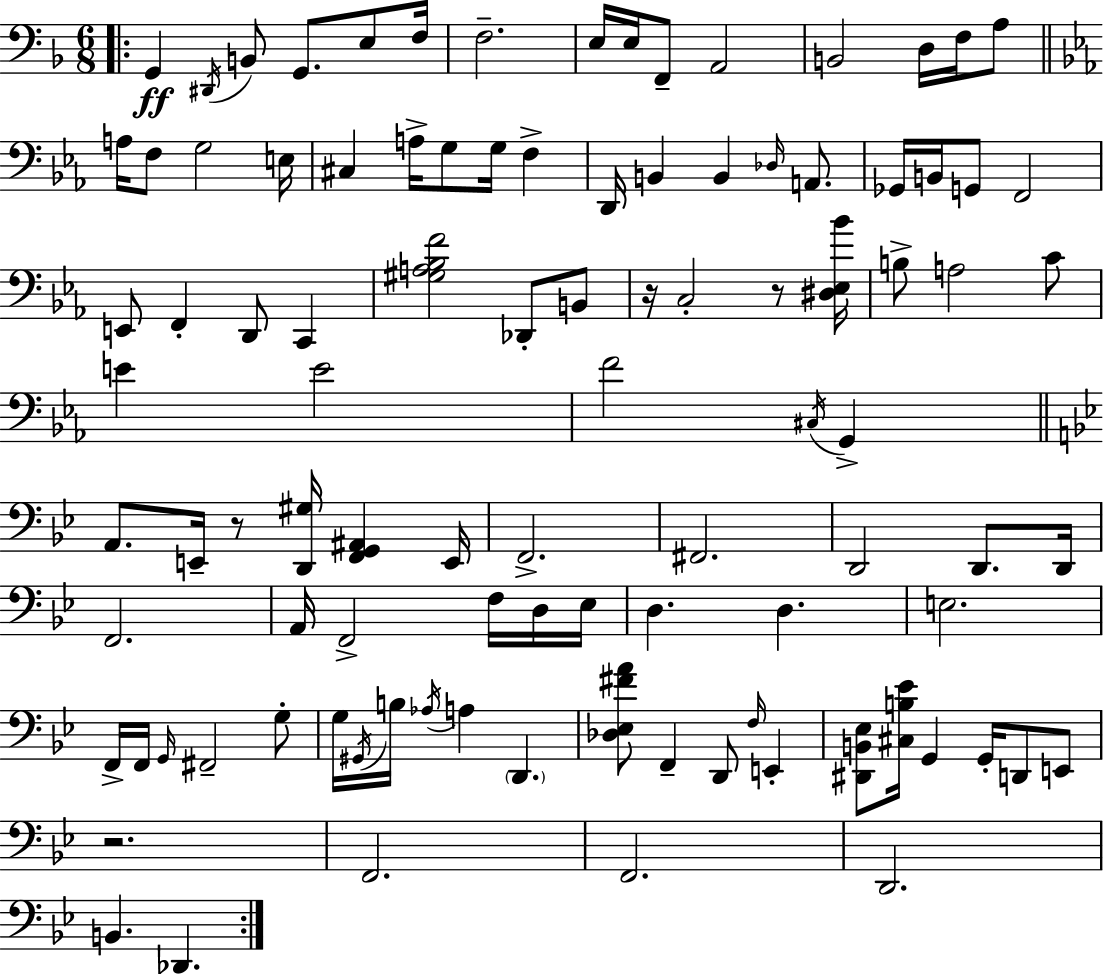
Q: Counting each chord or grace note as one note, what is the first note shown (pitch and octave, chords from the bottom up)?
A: G2